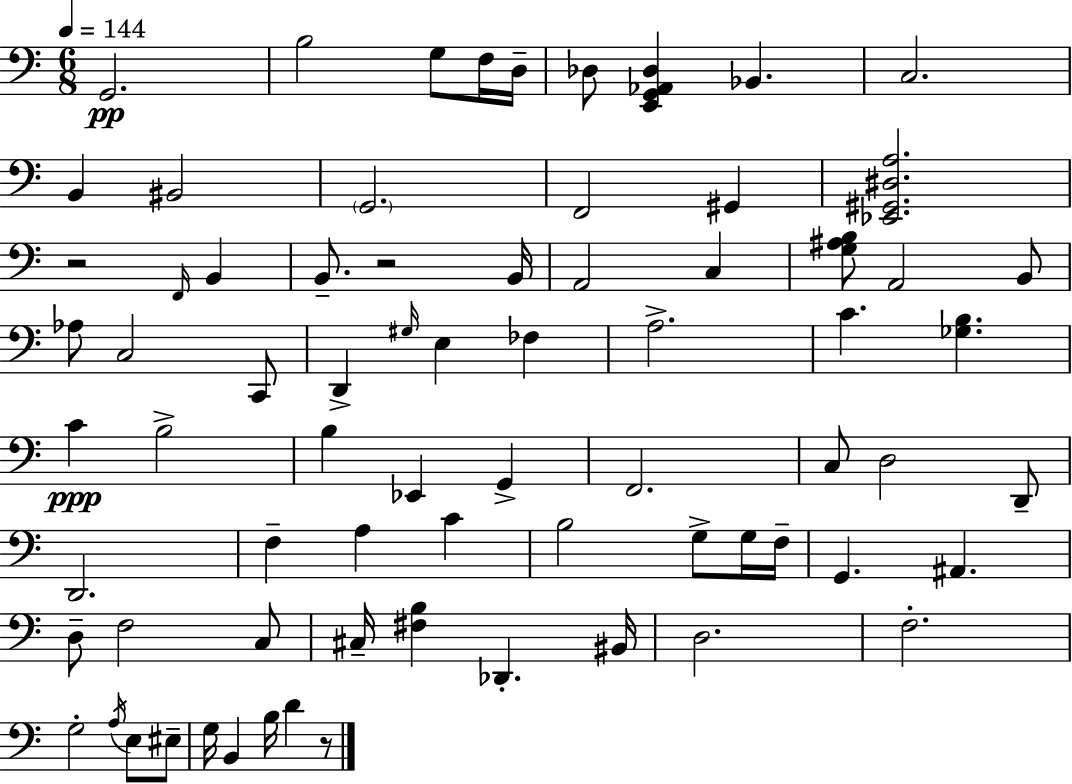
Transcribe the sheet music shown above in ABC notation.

X:1
T:
M:6/8
L:1/8
Q:1/4=144
K:C clef=bass
!pp!G,,6 | B,4 G, F,/2 !tenuto!D,/2 | _D, [E,,G,,_A,,_D,]2 _B,,3 | C,6 |
B,,2 ^B,,4 | G,,6 | F,,4 ^G,,2 | [_E,,^G,,^D,A,]6 |
z4 {F,,/2} B,,2 | !tenuto!B,,3/2 z4 B,,/2 | A,,4 C,2 | [G,^A,B,] =A,,4 B,, |
_A, C,4 C,, | !accent!D,,2 {^G,/2} E,2 _F,2 | !accent!A,6 | C3 [_G,B,]3 |
!ppp!C2 !accent!B,4 | B,2 _E,,2 !accent!G,,2 | F,,6 | C, D,4 !tenuto!D,, |
D,,6 | !tenuto!F,2 A,2 C2 | B,4 !accent!G, G,/2 !tenuto!F,/2 | G,,3 ^A,,3 |
!tenuto!D, F,4 C, | !tenuto!^C,/2 [^F,B,]2 ._D,,3 ^B,,/2 | D,6 | .F,6 |
.G,4 {/A,/2} E, !tenuto!^E, | G,/2 B,,2 B,/2 D2 z |]